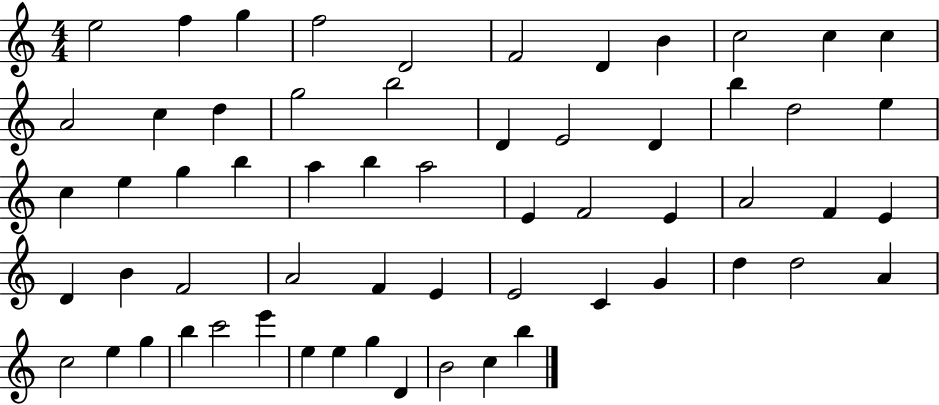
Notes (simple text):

E5/h F5/q G5/q F5/h D4/h F4/h D4/q B4/q C5/h C5/q C5/q A4/h C5/q D5/q G5/h B5/h D4/q E4/h D4/q B5/q D5/h E5/q C5/q E5/q G5/q B5/q A5/q B5/q A5/h E4/q F4/h E4/q A4/h F4/q E4/q D4/q B4/q F4/h A4/h F4/q E4/q E4/h C4/q G4/q D5/q D5/h A4/q C5/h E5/q G5/q B5/q C6/h E6/q E5/q E5/q G5/q D4/q B4/h C5/q B5/q